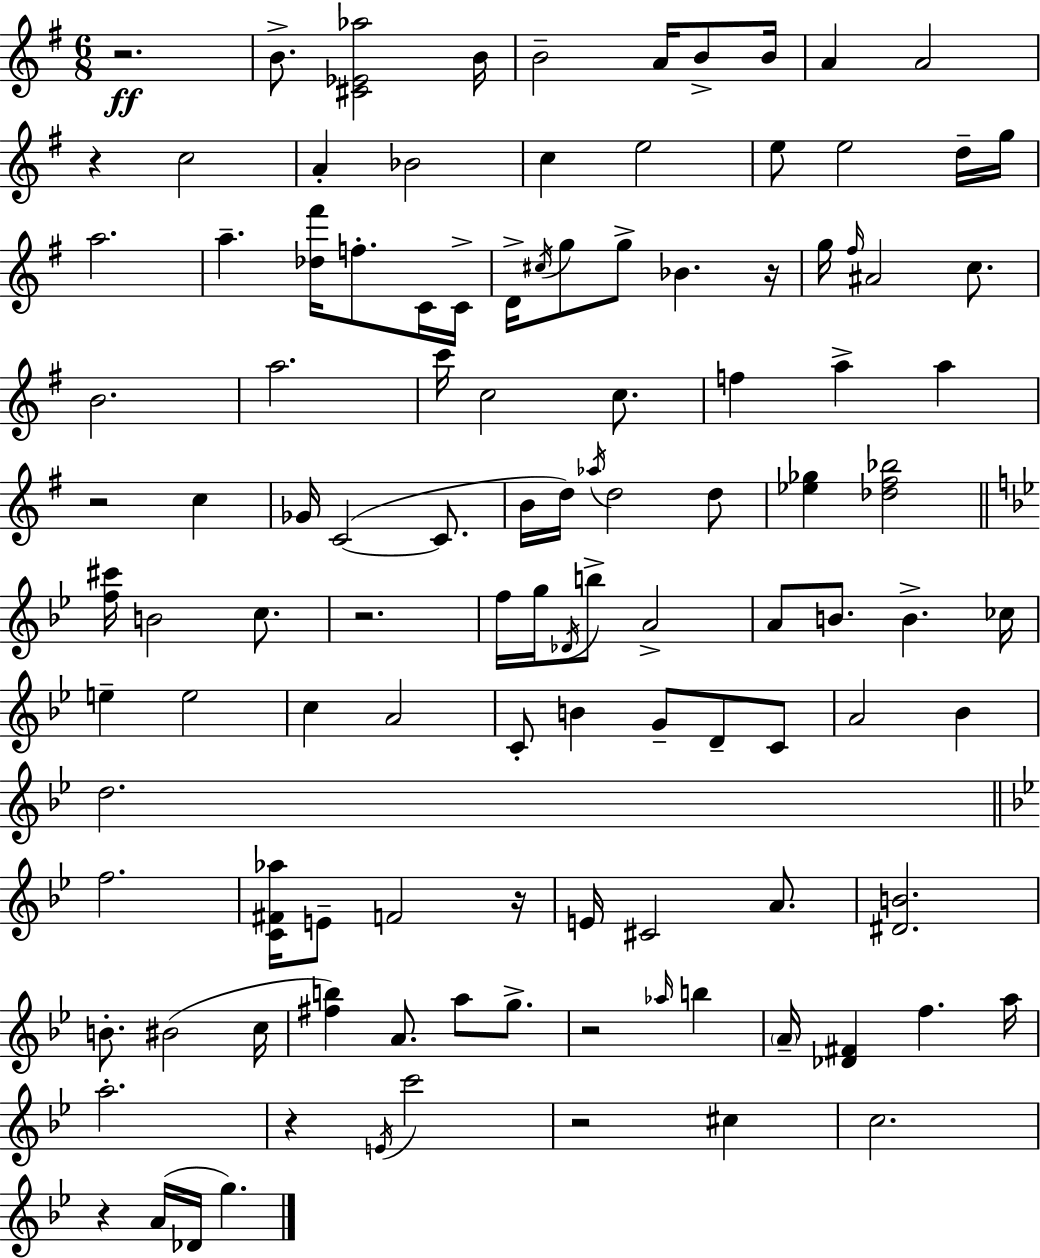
{
  \clef treble
  \numericTimeSignature
  \time 6/8
  \key e \minor
  r2.\ff | b'8.-> <cis' ees' aes''>2 b'16 | b'2-- a'16 b'8-> b'16 | a'4 a'2 | \break r4 c''2 | a'4-. bes'2 | c''4 e''2 | e''8 e''2 d''16-- g''16 | \break a''2. | a''4.-- <des'' fis'''>16 f''8.-. c'16 c'16-> | d'16-> \acciaccatura { cis''16 } g''8 g''8-> bes'4. r16 | g''16 \grace { fis''16 } ais'2 c''8. | \break b'2. | a''2. | c'''16 c''2 c''8. | f''4 a''4-> a''4 | \break r2 c''4 | ges'16 c'2~( c'8. | b'16 d''16) \acciaccatura { aes''16 } d''2 d''8 | <ees'' ges''>4 <des'' fis'' bes''>2 | \break \bar "||" \break \key bes \major <f'' cis'''>16 b'2 c''8. | r2. | f''16 g''16 \acciaccatura { des'16 } b''8-> a'2-> | a'8 b'8. b'4.-> ces''16 | \break e''4-- e''2 | c''4 a'2 | c'8-. b'4 g'8-- d'8-- c'8 | a'2 bes'4 | \break d''2. | \bar "||" \break \key bes \major f''2. | <c' fis' aes''>16 e'8-- f'2 r16 | e'16 cis'2 a'8. | <dis' b'>2. | \break b'8.-. bis'2( c''16 | <fis'' b''>4) a'8. a''8 g''8.-> | r2 \grace { aes''16 } b''4 | \parenthesize a'16-- <des' fis'>4 f''4. a''16 | \break a''2.-. | r4 \acciaccatura { e'16 } c'''2 | r2 cis''4 | c''2. | \break r4 a'16( des'16 g''4.) | \bar "|."
}